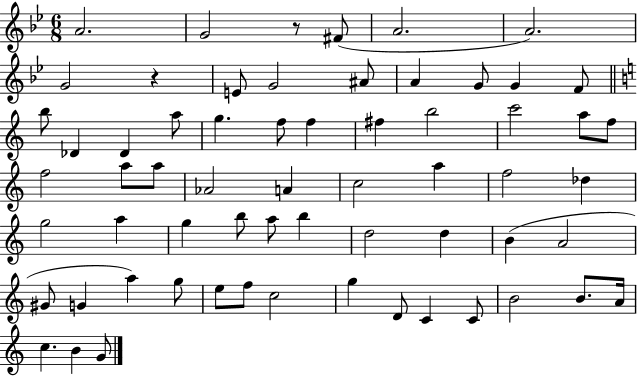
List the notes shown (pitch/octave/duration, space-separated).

A4/h. G4/h R/e F#4/e A4/h. A4/h. G4/h R/q E4/e G4/h A#4/e A4/q G4/e G4/q F4/e B5/e Db4/q Db4/q A5/e G5/q. F5/e F5/q F#5/q B5/h C6/h A5/e F5/e F5/h A5/e A5/e Ab4/h A4/q C5/h A5/q F5/h Db5/q G5/h A5/q G5/q B5/e A5/e B5/q D5/h D5/q B4/q A4/h G#4/e G4/q A5/q G5/e E5/e F5/e C5/h G5/q D4/e C4/q C4/e B4/h B4/e. A4/s C5/q. B4/q G4/e